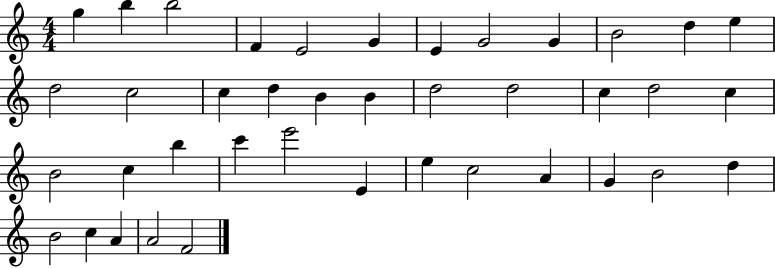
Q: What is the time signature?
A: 4/4